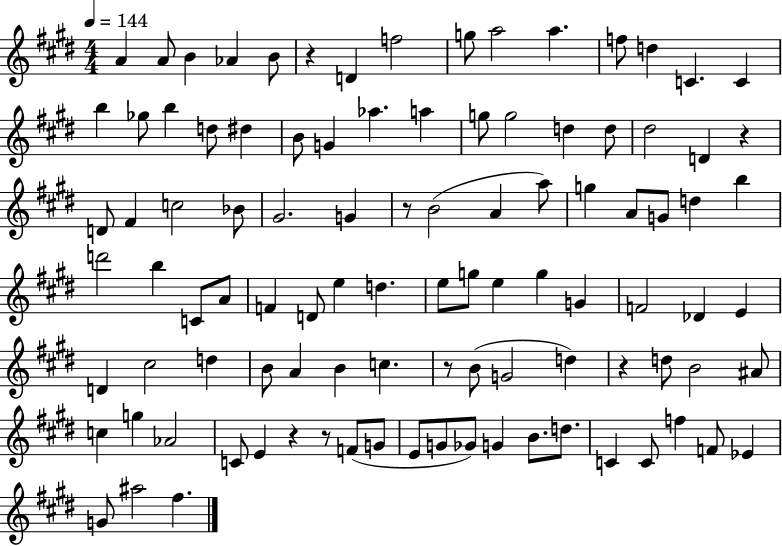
X:1
T:
M:4/4
L:1/8
Q:1/4=144
K:E
A2 A B2 _A2 B | z2 =D2 =f4 | =g a4 a3 | =f =d2 =C3 =C2 |
b2 _g b2 =d ^d2 | B =G2 _a3 =a2 | =g =g4 =d2 =d | d4 =D2 z2 |
=D F2 =c4 _B | G6 =G2 | z (B4 A2 a) | =g2 A =G =d2 b2 |
=d'4 b2 =C A | =F2 =D e2 =d3 | e =g e2 =g2 =G2 | =F4 _D2 E2 |
=D2 c4 =d2 | B A2 B2 =c3 | z (B =G4 =d2) | z2 =d B4 ^A |
=c2 =g2 _A4 | =C E2 z2 z (=F =G | E =G _G) =G2 B3/2 =d3/2 | =C2 =C =f2 =F _E2 |
=G ^a4 f3 |]